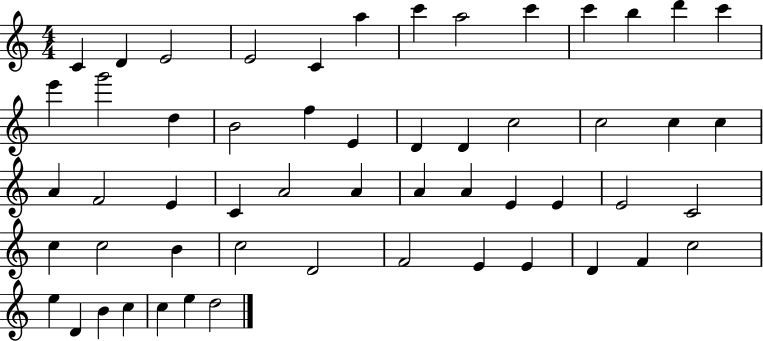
C4/q D4/q E4/h E4/h C4/q A5/q C6/q A5/h C6/q C6/q B5/q D6/q C6/q E6/q G6/h D5/q B4/h F5/q E4/q D4/q D4/q C5/h C5/h C5/q C5/q A4/q F4/h E4/q C4/q A4/h A4/q A4/q A4/q E4/q E4/q E4/h C4/h C5/q C5/h B4/q C5/h D4/h F4/h E4/q E4/q D4/q F4/q C5/h E5/q D4/q B4/q C5/q C5/q E5/q D5/h